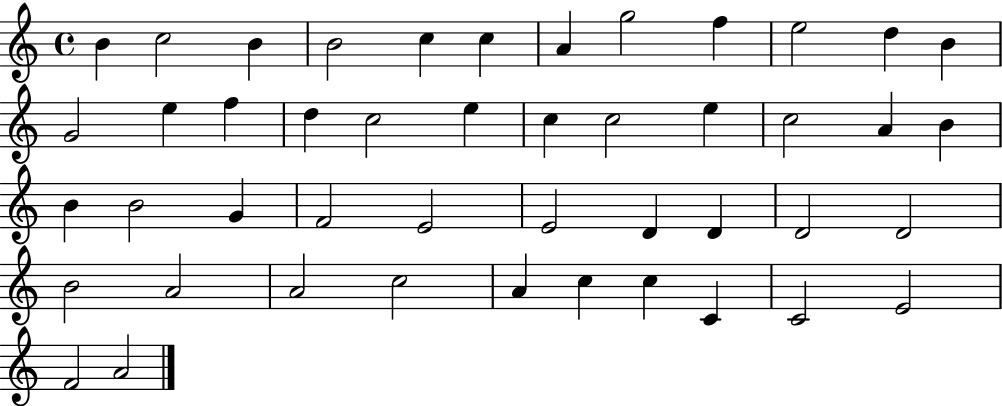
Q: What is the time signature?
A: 4/4